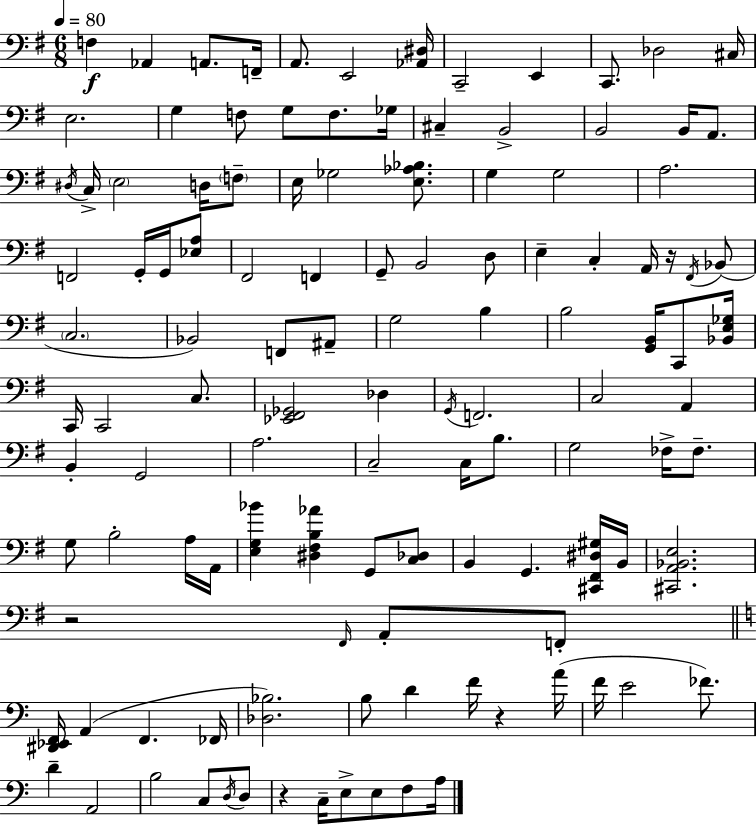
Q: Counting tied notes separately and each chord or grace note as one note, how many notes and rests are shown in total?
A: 119